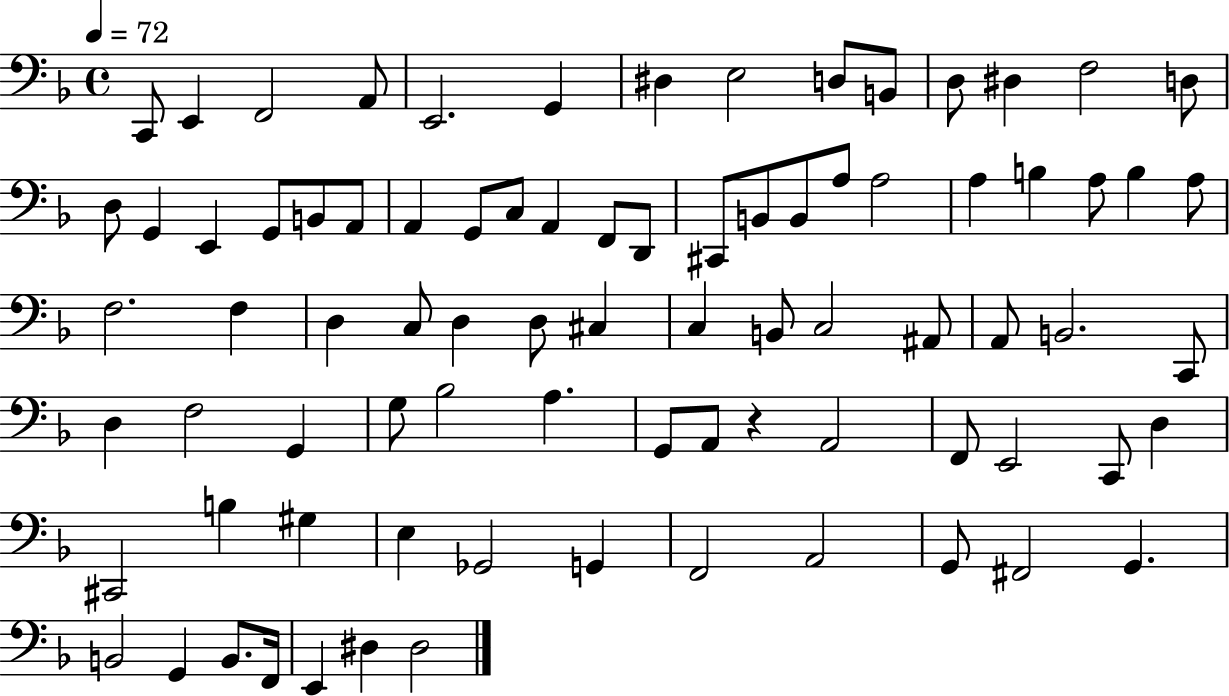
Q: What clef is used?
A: bass